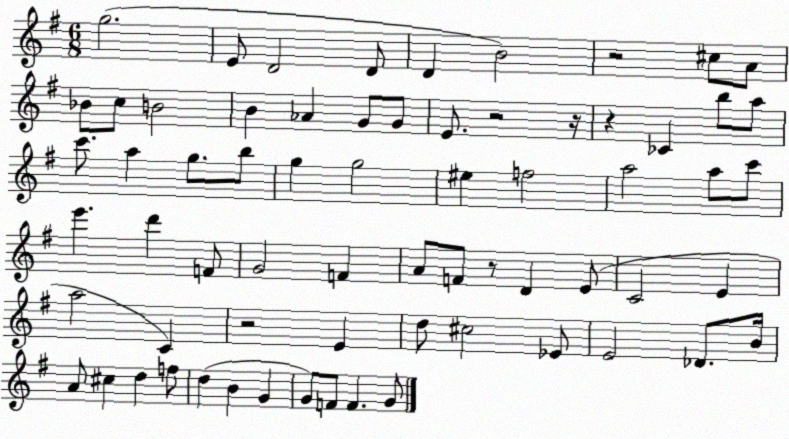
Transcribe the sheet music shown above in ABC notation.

X:1
T:
M:6/8
L:1/8
K:G
(g6 | E D4 D | D2 B4) | z4 ^c A |
_B c =B4 | B2 _A2 G G | E3/2 z4 z/2 | z2 _C2 b a |
c'3/2 a2 g3/2 b | g2 g4 | ^e2 =f4 | a4 a c' |
e'3 d'2 =F | G4 =F2 | A =F z D2 (E | C4 E2 |
a4 C2) | z4 E2 | d ^c4 _E | E4 _D3/2 B/2 |
A ^c2 d2 =f | (d2 B2 G2 | G) =F =F3 G |]